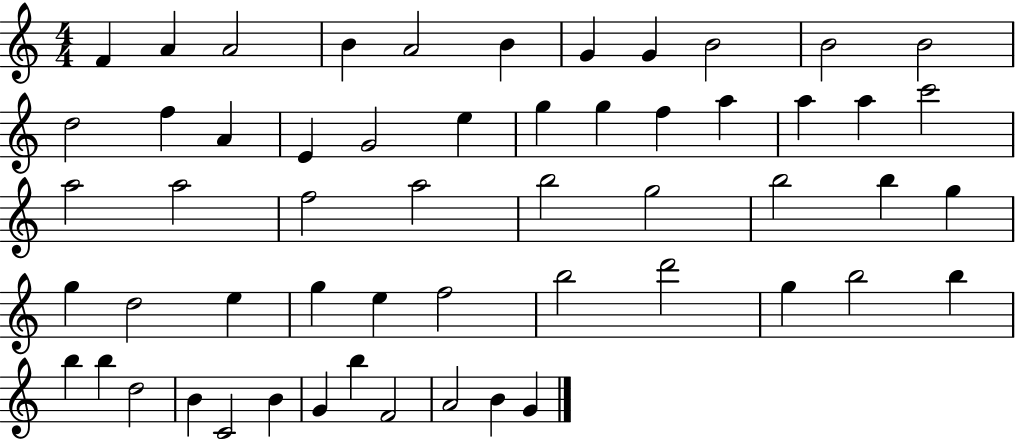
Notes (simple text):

F4/q A4/q A4/h B4/q A4/h B4/q G4/q G4/q B4/h B4/h B4/h D5/h F5/q A4/q E4/q G4/h E5/q G5/q G5/q F5/q A5/q A5/q A5/q C6/h A5/h A5/h F5/h A5/h B5/h G5/h B5/h B5/q G5/q G5/q D5/h E5/q G5/q E5/q F5/h B5/h D6/h G5/q B5/h B5/q B5/q B5/q D5/h B4/q C4/h B4/q G4/q B5/q F4/h A4/h B4/q G4/q